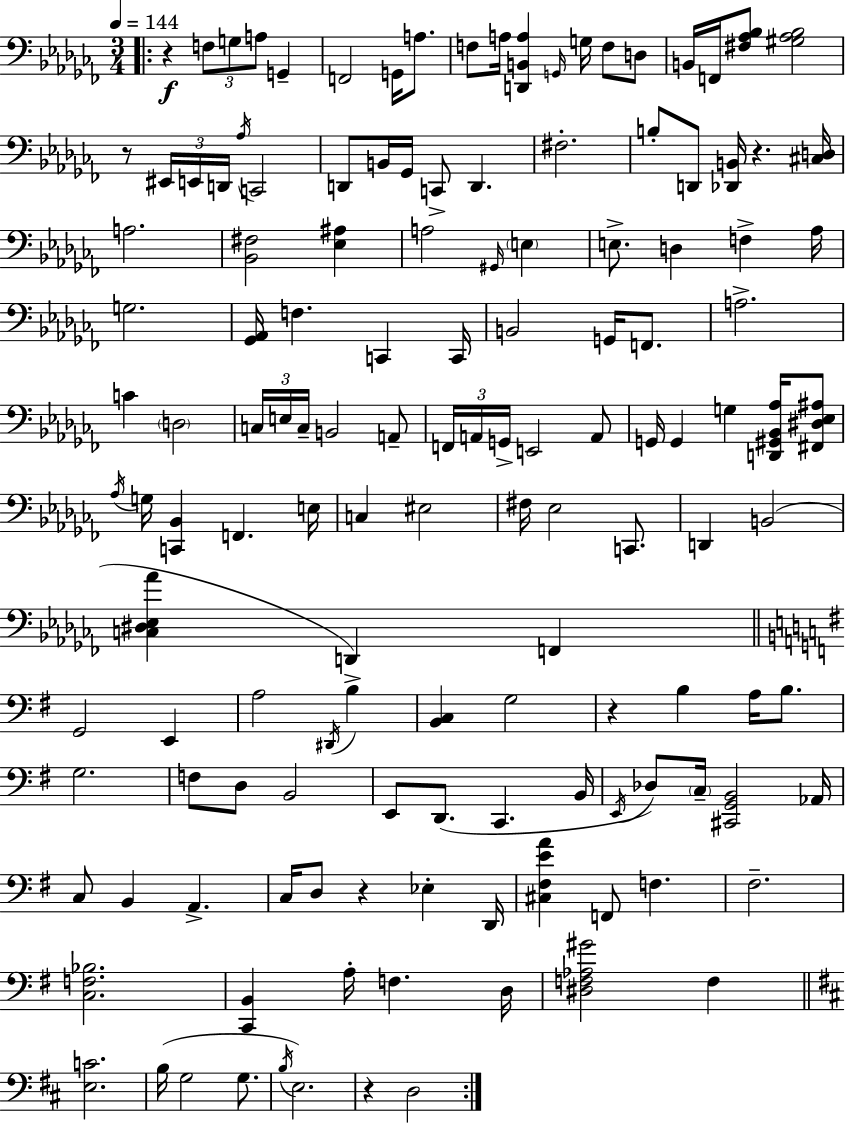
{
  \clef bass
  \numericTimeSignature
  \time 3/4
  \key aes \minor
  \tempo 4 = 144
  \repeat volta 2 { \bar ".|:" r4\f \tuplet 3/2 { f8 g8 a8 } g,4-- | f,2 g,16 a8. | f8 a16 <d, b, a>4 \grace { g,16 } g16 f8 d8 | b,16 f,16 <fis aes bes>8 <gis aes bes>2 | \break r8 \tuplet 3/2 { eis,16 e,16 d,16 } \acciaccatura { aes16 } c,2 | d,8 b,16 ges,16 c,8-> d,4. | fis2.-. | b8-. d,8 <des, b,>16 r4. <cis d>16 | \break a2. | <bes, fis>2 <ees ais>4 | a2 \grace { gis,16 } \parenthesize e4 | e8.-> d4 f4-> aes16 | \break g2. | <ges, aes,>16 f4. c,4 c,16 | b,2 g,16 f,8. | a2.-> | \break c'4 \parenthesize d2 | \tuplet 3/2 { c16 e16 c16-- } b,2 a,8-- | \tuplet 3/2 { f,16 a,16 g,16-> } e,2 a,8 | g,16 g,4 g4 <d, gis, bes, aes>16 <fis, dis ees ais>8 | \break \acciaccatura { aes16 } g16 <c, bes,>4 f,4. e16 | c4 eis2 | fis16 ees2 c,8. | d,4 b,2( | \break <c dis ees aes'>4 d,4) f,4 | \bar "||" \break \key e \minor g,2 e,4 | a2 \acciaccatura { dis,16 } b4-> | <b, c>4 g2 | r4 b4 a16 b8. | \break g2. | f8 d8 b,2 | e,8 d,8.( c,4. b,16 | \acciaccatura { e,16 }) des8 \parenthesize c16-- <cis, g, b,>2 aes,16 | \break c8 b,4 a,4.-> | c16 d8 r4 ees4-. d,16 | <cis fis e' a'>4 f,8 f4. | fis2.-- | \break <c f bes>2. | <c, b,>4 a16-. f4. d16 | <dis f aes gis'>2 f4 | \bar "||" \break \key d \major <e c'>2. | b16( g2 g8. | \acciaccatura { b16 } e2.) | r4 d2 | \break }
}